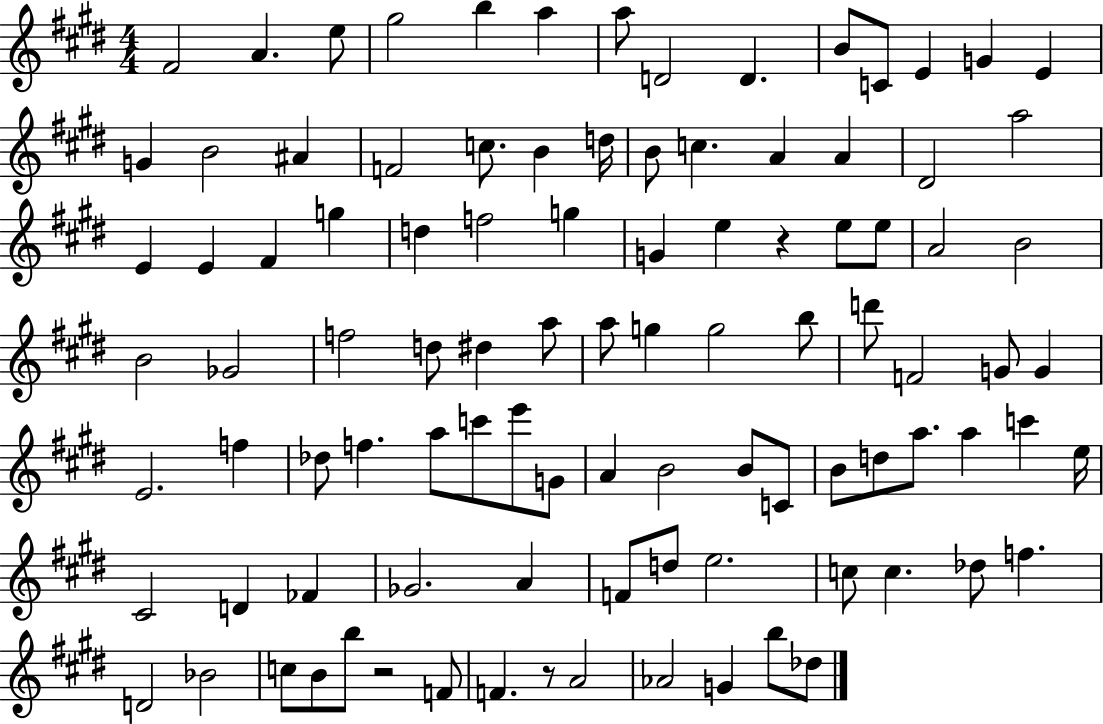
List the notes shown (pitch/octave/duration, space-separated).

F#4/h A4/q. E5/e G#5/h B5/q A5/q A5/e D4/h D4/q. B4/e C4/e E4/q G4/q E4/q G4/q B4/h A#4/q F4/h C5/e. B4/q D5/s B4/e C5/q. A4/q A4/q D#4/h A5/h E4/q E4/q F#4/q G5/q D5/q F5/h G5/q G4/q E5/q R/q E5/e E5/e A4/h B4/h B4/h Gb4/h F5/h D5/e D#5/q A5/e A5/e G5/q G5/h B5/e D6/e F4/h G4/e G4/q E4/h. F5/q Db5/e F5/q. A5/e C6/e E6/e G4/e A4/q B4/h B4/e C4/e B4/e D5/e A5/e. A5/q C6/q E5/s C#4/h D4/q Fb4/q Gb4/h. A4/q F4/e D5/e E5/h. C5/e C5/q. Db5/e F5/q. D4/h Bb4/h C5/e B4/e B5/e R/h F4/e F4/q. R/e A4/h Ab4/h G4/q B5/e Db5/e